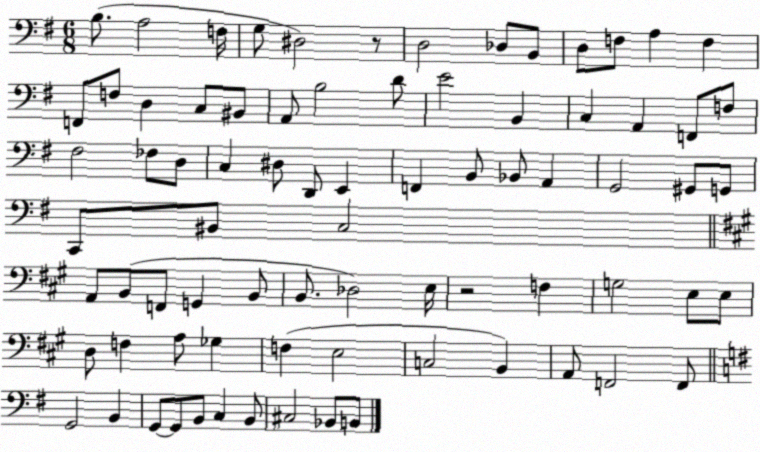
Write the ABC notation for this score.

X:1
T:
M:6/8
L:1/8
K:G clef=bass
(B,3/2 A,4 =F,/2 | G, ^D,4) z | D,4 _D, B,, | D, =F, A,2 =F,2 |
=F,, =F, D,2 C, ^B,, | A,, B,4 D | E4 B,,2 | C,2 A,,2 =F,, =F, |
F,4 _F, D, | C,2 ^D, =D,, E,,2 | =F,,2 B,, _B,, A,,2 | G,,4 ^G,, =G,, |
C,, ^B,, C,4 ||
K:A clef=bass
A,, (B,, =F,, =G,,2 B,, | B,,3/2 _D,4) E,/2 | z4 =F,2 | =G,4 E, E, |
D, =F,2 A, _G,2 | (=F,2 E,4 | =C,4 B,,2) | A,, =F,,4 =F,, ||
K:G clef=bass
G,,4 B,,2 | G,,- G,, B,, C,2 B,, | ^C,4 _B,, =B,, |]